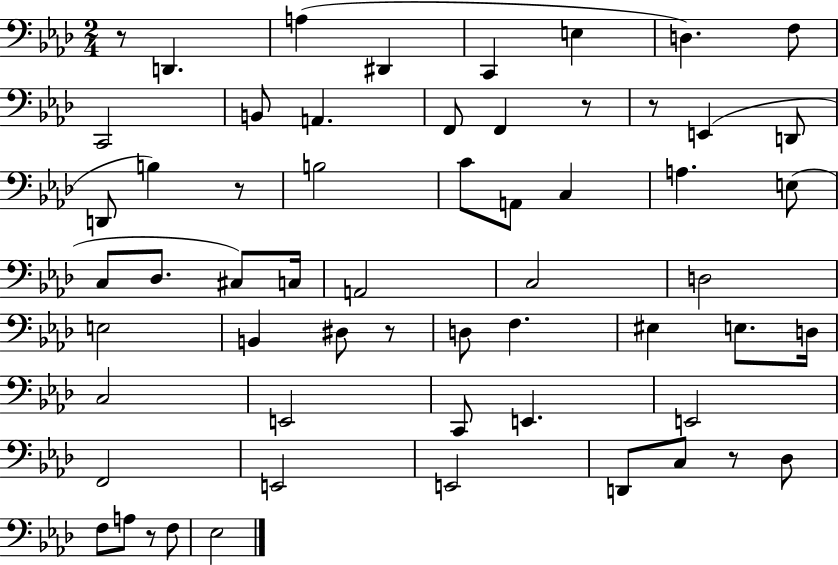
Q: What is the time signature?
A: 2/4